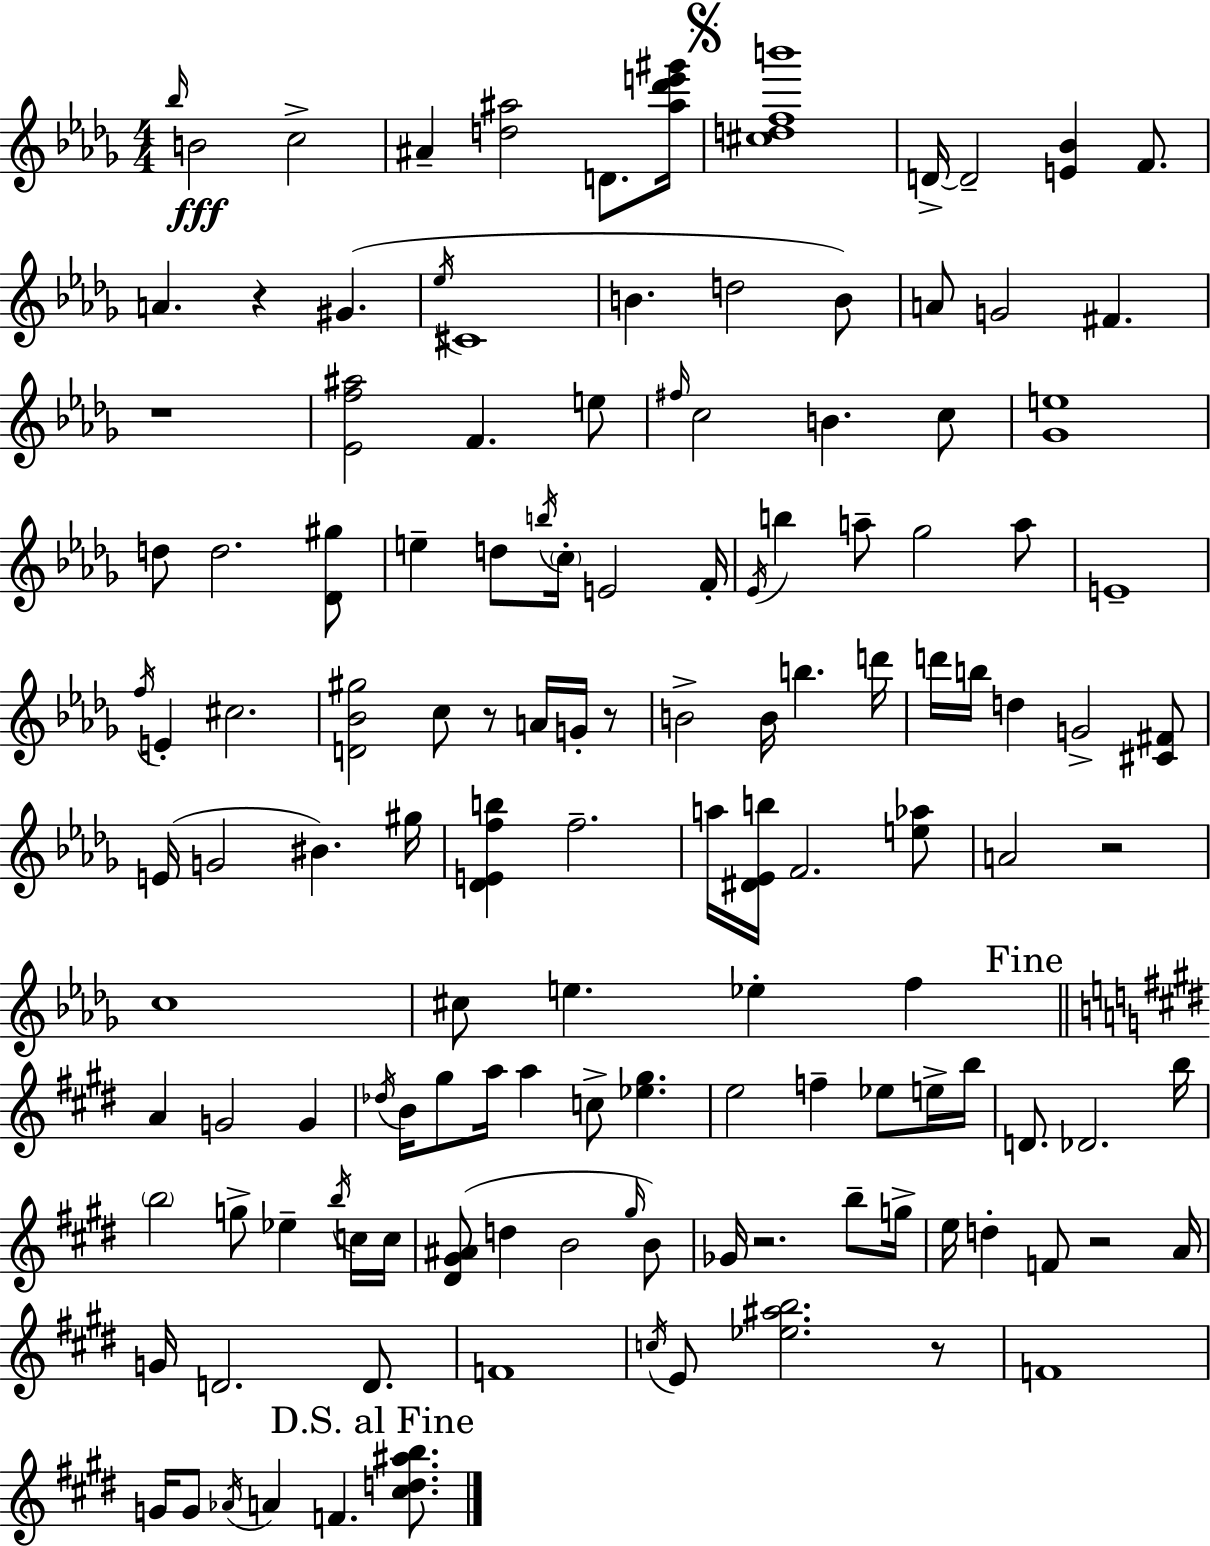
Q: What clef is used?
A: treble